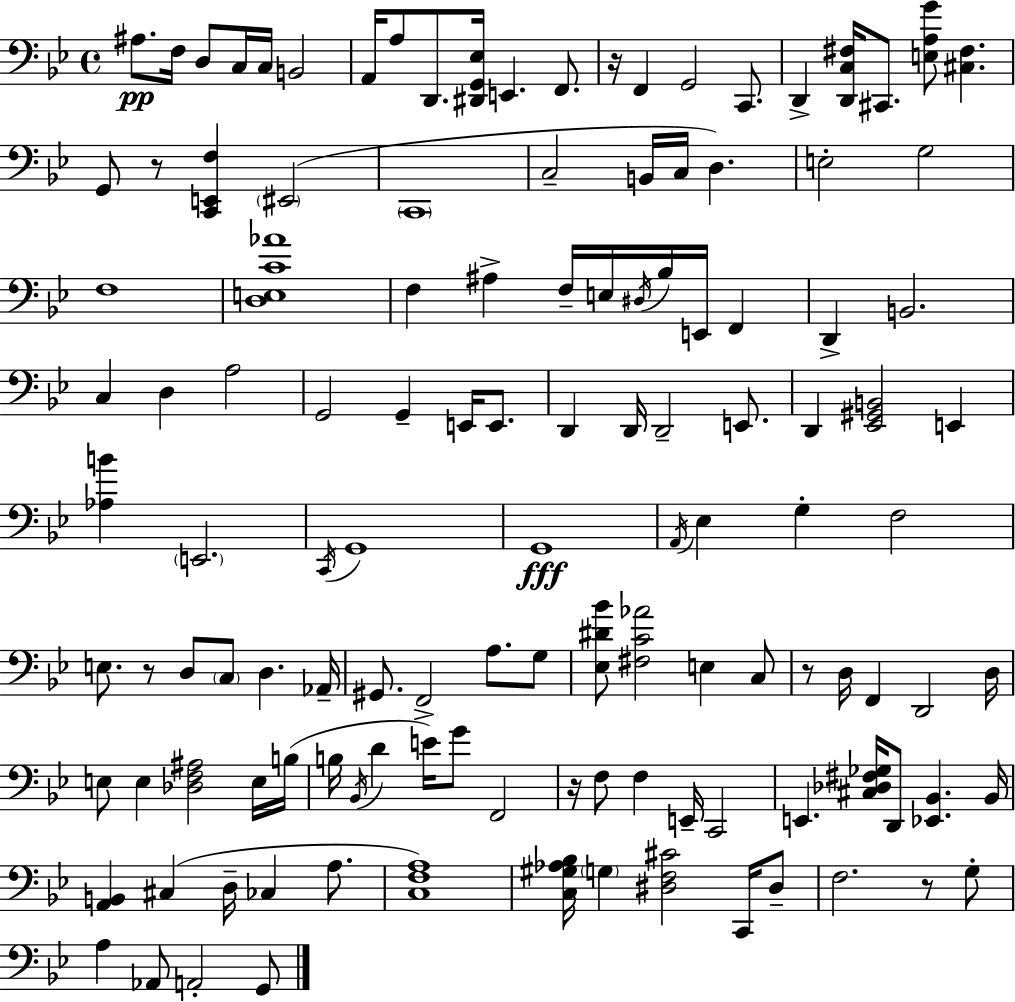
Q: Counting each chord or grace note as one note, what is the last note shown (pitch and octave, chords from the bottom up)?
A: G2